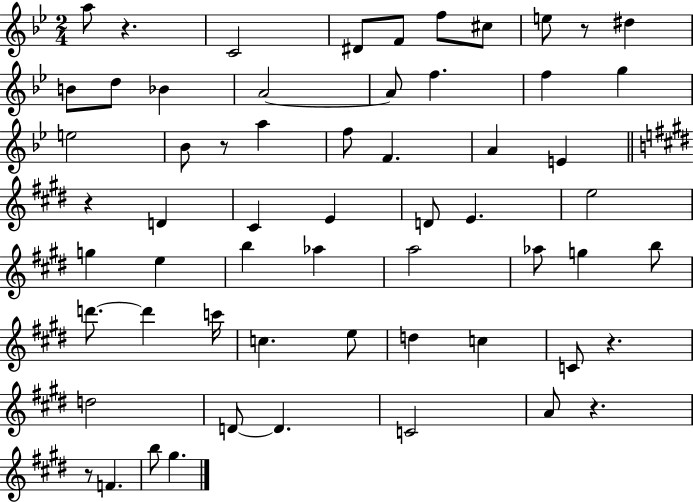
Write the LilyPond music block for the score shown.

{
  \clef treble
  \numericTimeSignature
  \time 2/4
  \key bes \major
  a''8 r4. | c'2 | dis'8 f'8 f''8 cis''8 | e''8 r8 dis''4 | \break b'8 d''8 bes'4 | a'2~ | a'8 f''4. | f''4 g''4 | \break e''2 | bes'8 r8 a''4 | f''8 f'4. | a'4 e'4 | \break \bar "||" \break \key e \major r4 d'4 | cis'4 e'4 | d'8 e'4. | e''2 | \break g''4 e''4 | b''4 aes''4 | a''2 | aes''8 g''4 b''8 | \break d'''8.~ d'''4 c'''16 | c''4. e''8 | d''4 c''4 | c'8 r4. | \break d''2 | d'8~ d'4. | c'2 | a'8 r4. | \break r8 f'4. | b''8 gis''4. | \bar "|."
}